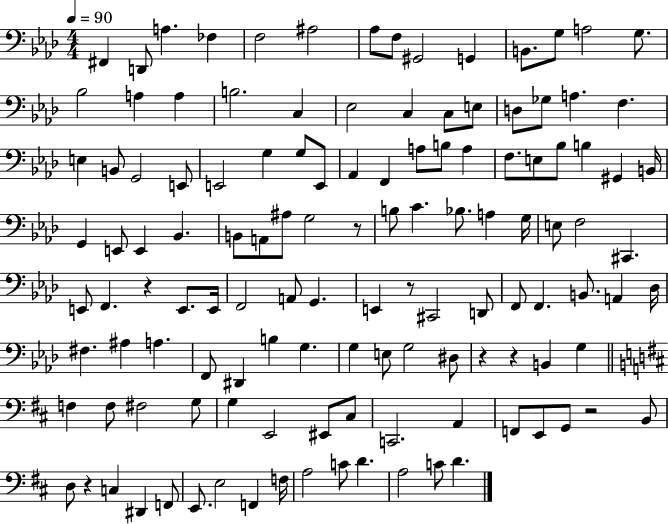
F#2/q D2/e A3/q. Fb3/q F3/h A#3/h Ab3/e F3/e G#2/h G2/q B2/e. G3/e A3/h G3/e. Bb3/h A3/q A3/q B3/h. C3/q Eb3/h C3/q C3/e E3/e D3/e Gb3/e A3/q. F3/q. E3/q B2/e G2/h E2/e E2/h G3/q G3/e E2/e Ab2/q F2/q A3/e B3/e A3/q F3/e. E3/e Bb3/e B3/q G#2/q B2/s G2/q E2/e E2/q Bb2/q. B2/e A2/e A#3/e G3/h R/e B3/e C4/q. Bb3/e. A3/q G3/s E3/e F3/h C#2/q. E2/e F2/q. R/q E2/e. E2/s F2/h A2/e G2/q. E2/q R/e C#2/h D2/e F2/e F2/q. B2/e. A2/q Db3/s F#3/q. A#3/q A3/q. F2/e D#2/q B3/q G3/q. G3/q E3/e G3/h D#3/e R/q R/q B2/q G3/q F3/q F3/e F#3/h G3/e G3/q E2/h E#2/e C#3/e C2/h. A2/q F2/e E2/e G2/e R/h B2/e D3/e R/q C3/q D#2/q F2/e E2/e. E3/h F2/q F3/s A3/h C4/e D4/q. A3/h C4/e D4/q.